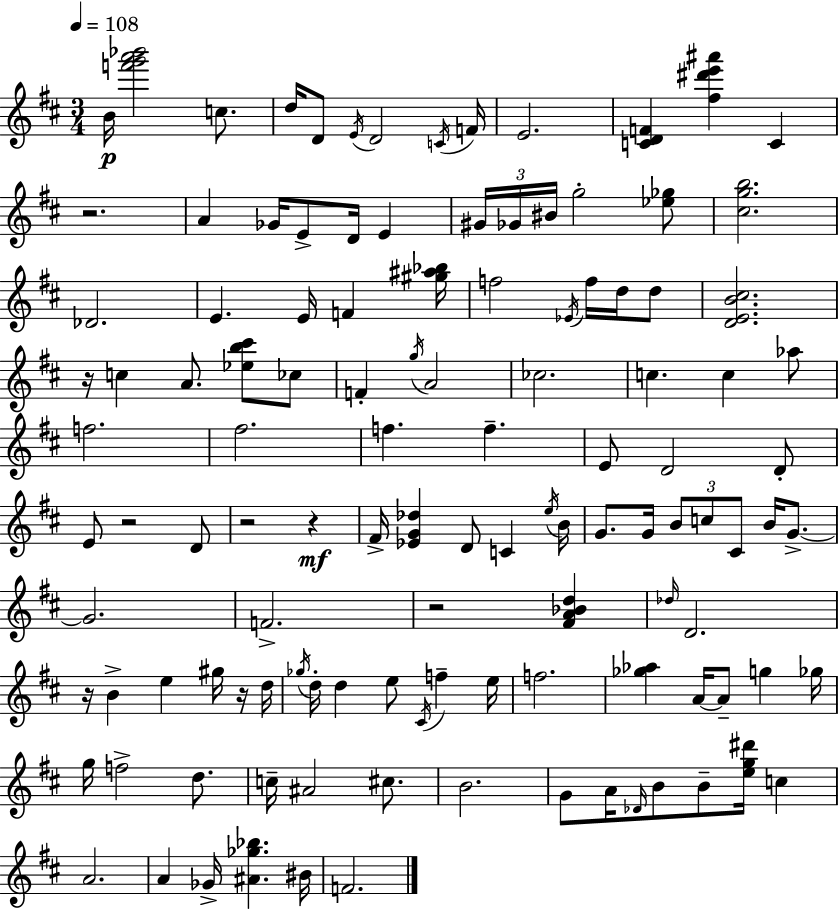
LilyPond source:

{
  \clef treble
  \numericTimeSignature
  \time 3/4
  \key d \major
  \tempo 4 = 108
  b'16\p <f''' g''' a''' bes'''>2 c''8. | d''16 d'8 \acciaccatura { e'16 } d'2 \acciaccatura { c'16 } f'16 | e'2. | <c' d' f'>4 <fis'' dis''' e''' ais'''>4 c'4 | \break r2. | a'4 ges'16 e'8-> d'16 e'4 | \tuplet 3/2 { gis'16 ges'16 bis'16 } g''2-. <ees'' ges''>8 | <cis'' g'' b''>2. | \break des'2. | e'4. e'16 f'4 <gis'' ais'' bes''>16 | f''2 \acciaccatura { ees'16 } f''16 d''16 d''8 | <d' e' b' cis''>2. | \break r16 c''4 a'8. <ees'' b'' cis'''>8 ces''8 | f'4-. \acciaccatura { g''16 } a'2 | ces''2. | c''4. c''4 aes''8 | \break f''2. | fis''2. | f''4. f''4.-- | e'8 d'2 d'8-. | \break e'8 r2 d'8 | r2 r4\mf | fis'16-> <ees' g' des''>4 d'8 c'4 \acciaccatura { e''16 } b'16 | g'8. g'16 \tuplet 3/2 { b'8 c''8 cis'8 } b'16 g'8.->~ | \break g'2. | f'2.-> | r2 <fis' a' bes' d''>4 | \grace { des''16 } d'2. | \break r16 b'4-> e''4 gis''16 r16 d''16 | \acciaccatura { ges''16 } d''16-. d''4 e''8 \acciaccatura { cis'16 } f''4-- e''16 | f''2. | <ges'' aes''>4 a'16~ a'8-- g''4 ges''16 | \break g''16 f''2-> d''8. | c''16-- ais'2 cis''8. | b'2. | g'8 a'16 \grace { des'16 } b'8 b'8-- <e'' g'' dis'''>16 c''4 | \break a'2. | a'4 ges'16-> <ais' ges'' bes''>4. bis'16 | f'2. | \bar "|."
}